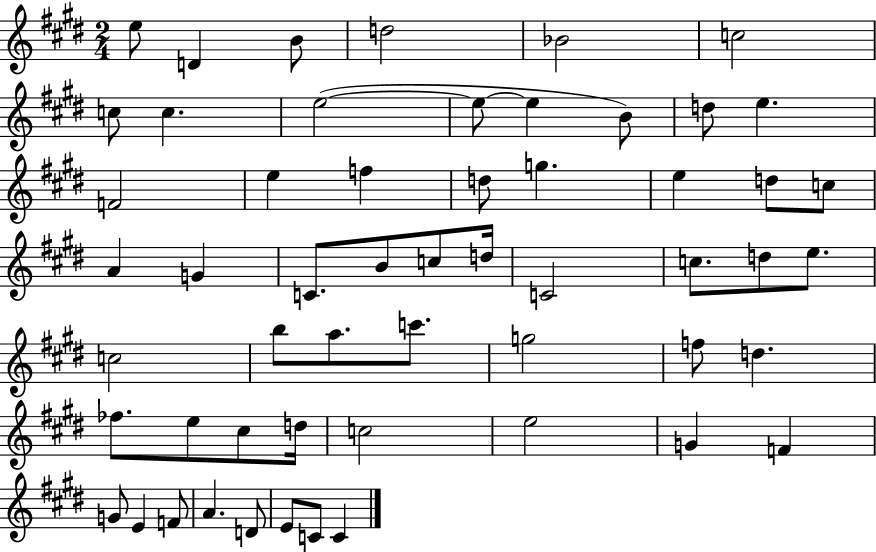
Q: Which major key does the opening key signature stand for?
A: E major